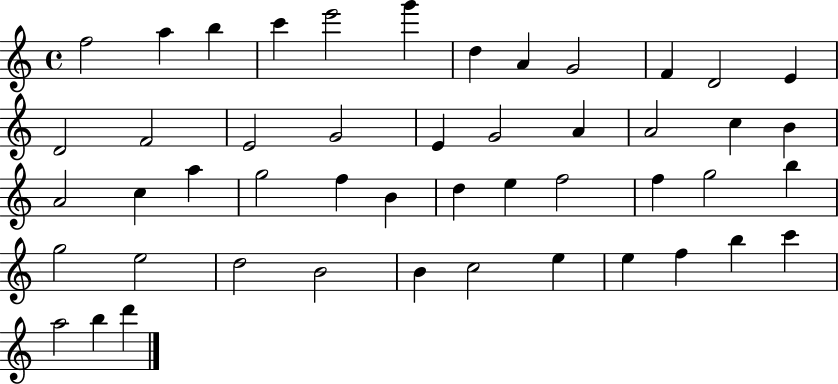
F5/h A5/q B5/q C6/q E6/h G6/q D5/q A4/q G4/h F4/q D4/h E4/q D4/h F4/h E4/h G4/h E4/q G4/h A4/q A4/h C5/q B4/q A4/h C5/q A5/q G5/h F5/q B4/q D5/q E5/q F5/h F5/q G5/h B5/q G5/h E5/h D5/h B4/h B4/q C5/h E5/q E5/q F5/q B5/q C6/q A5/h B5/q D6/q